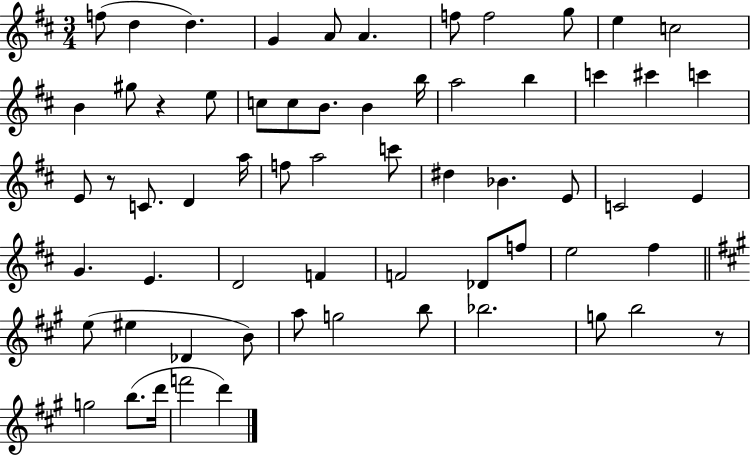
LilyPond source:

{
  \clef treble
  \numericTimeSignature
  \time 3/4
  \key d \major
  f''8( d''4 d''4.) | g'4 a'8 a'4. | f''8 f''2 g''8 | e''4 c''2 | \break b'4 gis''8 r4 e''8 | c''8 c''8 b'8. b'4 b''16 | a''2 b''4 | c'''4 cis'''4 c'''4 | \break e'8 r8 c'8. d'4 a''16 | f''8 a''2 c'''8 | dis''4 bes'4. e'8 | c'2 e'4 | \break g'4. e'4. | d'2 f'4 | f'2 des'8 f''8 | e''2 fis''4 | \break \bar "||" \break \key a \major e''8( eis''4 des'4 b'8) | a''8 g''2 b''8 | bes''2. | g''8 b''2 r8 | \break g''2 b''8.( d'''16 | f'''2 d'''4) | \bar "|."
}